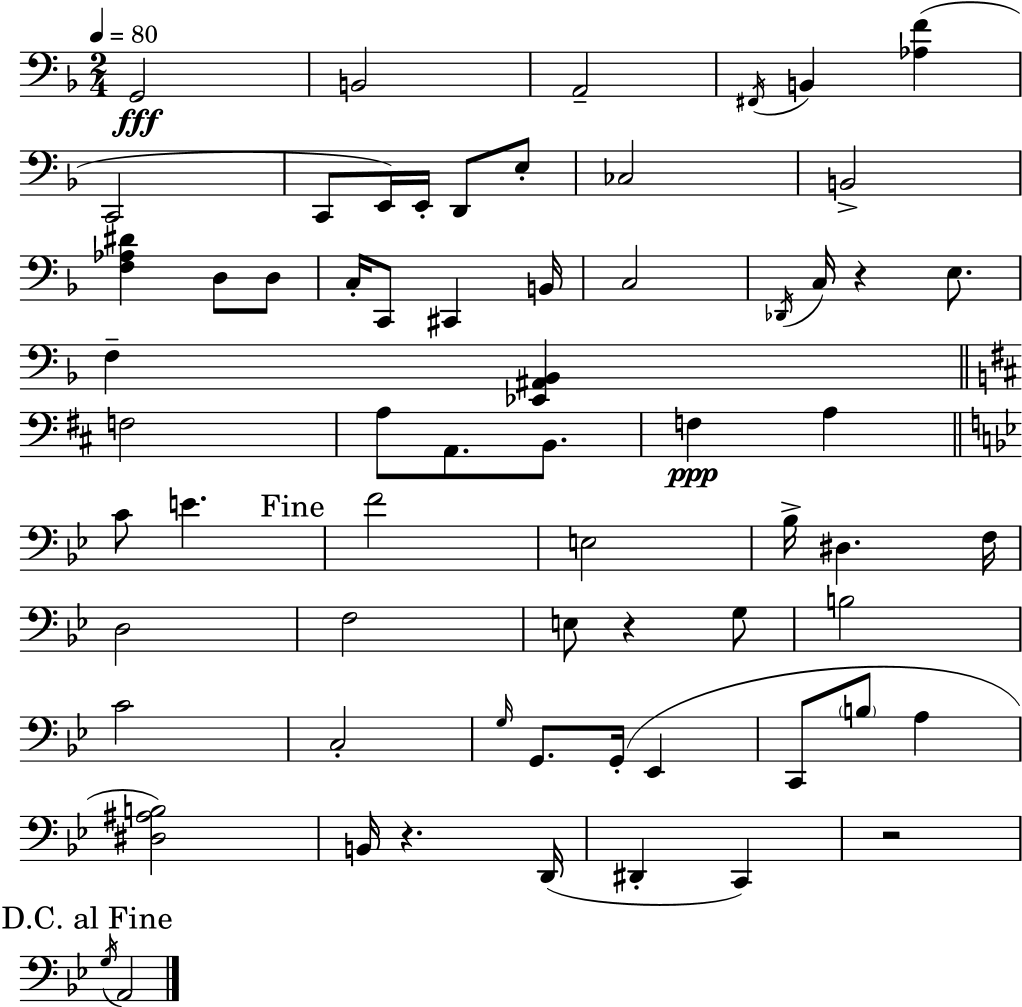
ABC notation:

X:1
T:
M:2/4
L:1/8
Q:1/4=80
K:F clef=bass
!fff!G,,4 | =B,,4 | !tenuto!A,,4 | {/^F,,/2} =B,,2 ([_A,=F]2 |
C,,4 | C,, E,,/2) .E,,/2 D,, .E, | _C,4 | !accent!=B,,4 |
[F,_A,^D]2 =D, =D, | .C,/2 C,, ^C,,2 =B,,/2 | C,4 | {/_D,,/2} C,/2 z2 E,3/2 |
!tenuto!F,2 [_E,,^A,,B,,]2 ||
K:Bm clef=bass
=F,4 | A, A,,3/2 B,,3/2 | !ppp!=F,2 A,2 ||
K:Bb clef=bass
C =E3 "^Fine"| F4 | =E,4 | !accent!B,/2 ^D,3 F,/2 |
D,4 | F,4 | =E, z2 G, | =B,4 |
C4 | .C,4 | {G,/2} G,,3/2 (.G,,/2 E,,2 | C,, =B, A,2 |
[^D,^A,=B,]4) | =B,,/2 z3 (D,,/2 | .^D,,2 C,,2) | z4 |
{/G,/2} A,,4 "^D.C. al Fine"|]